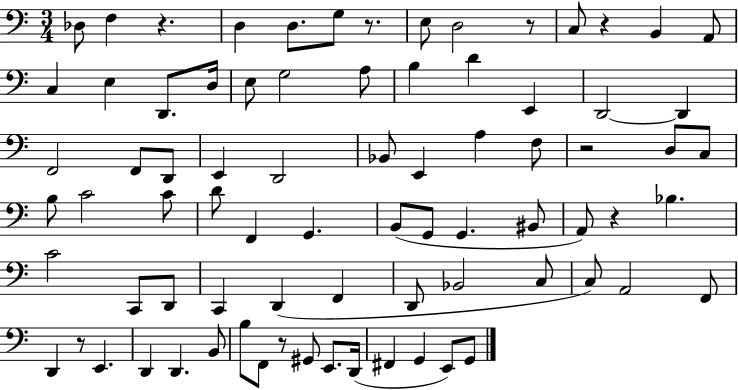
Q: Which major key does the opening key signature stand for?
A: C major